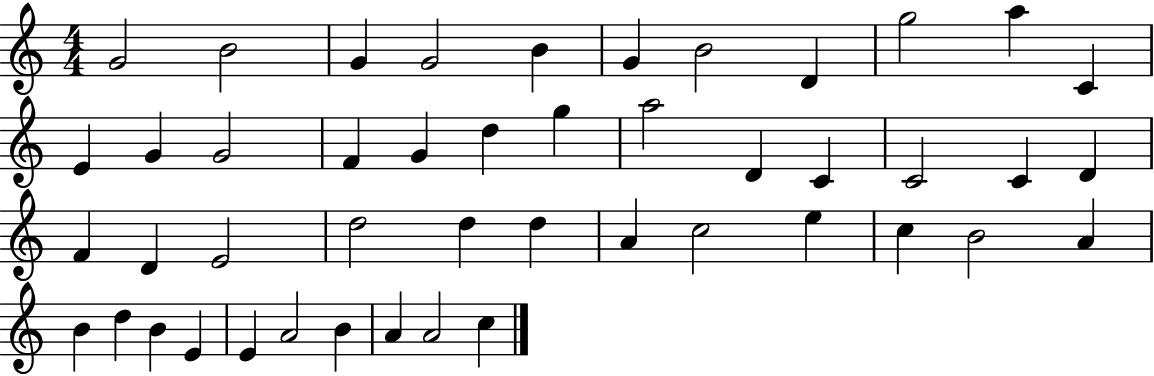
G4/h B4/h G4/q G4/h B4/q G4/q B4/h D4/q G5/h A5/q C4/q E4/q G4/q G4/h F4/q G4/q D5/q G5/q A5/h D4/q C4/q C4/h C4/q D4/q F4/q D4/q E4/h D5/h D5/q D5/q A4/q C5/h E5/q C5/q B4/h A4/q B4/q D5/q B4/q E4/q E4/q A4/h B4/q A4/q A4/h C5/q